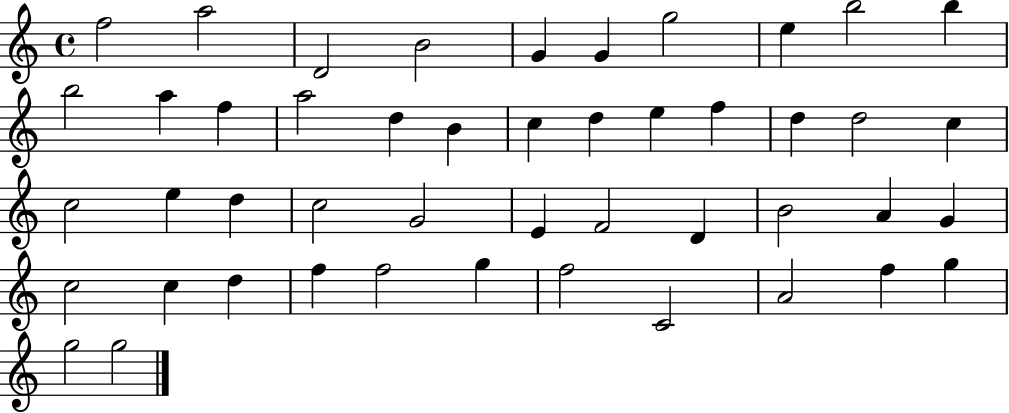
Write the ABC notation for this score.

X:1
T:
M:C
L:1/8
K:C
f4 a4 | D4 B4 | G2 G2 g4 | e2 b4 b2 |
b4 a2 f2 | a4 d2 B2 | c2 d2 e2 f2 | d2 d4 c2 |
c4 e2 d2 | c4 G4 | E2 F4 D2 | B4 A2 G2 |
c4 c2 d2 | f2 f4 g2 | f4 C4 | A4 f2 g2 |
g4 g4 |]